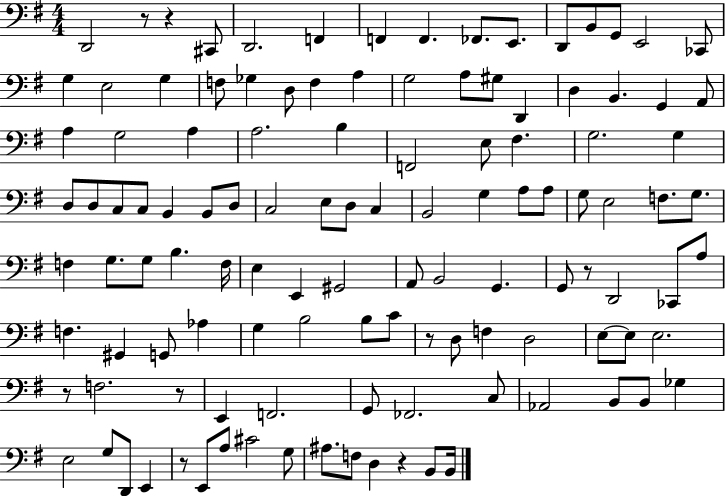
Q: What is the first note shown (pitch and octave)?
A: D2